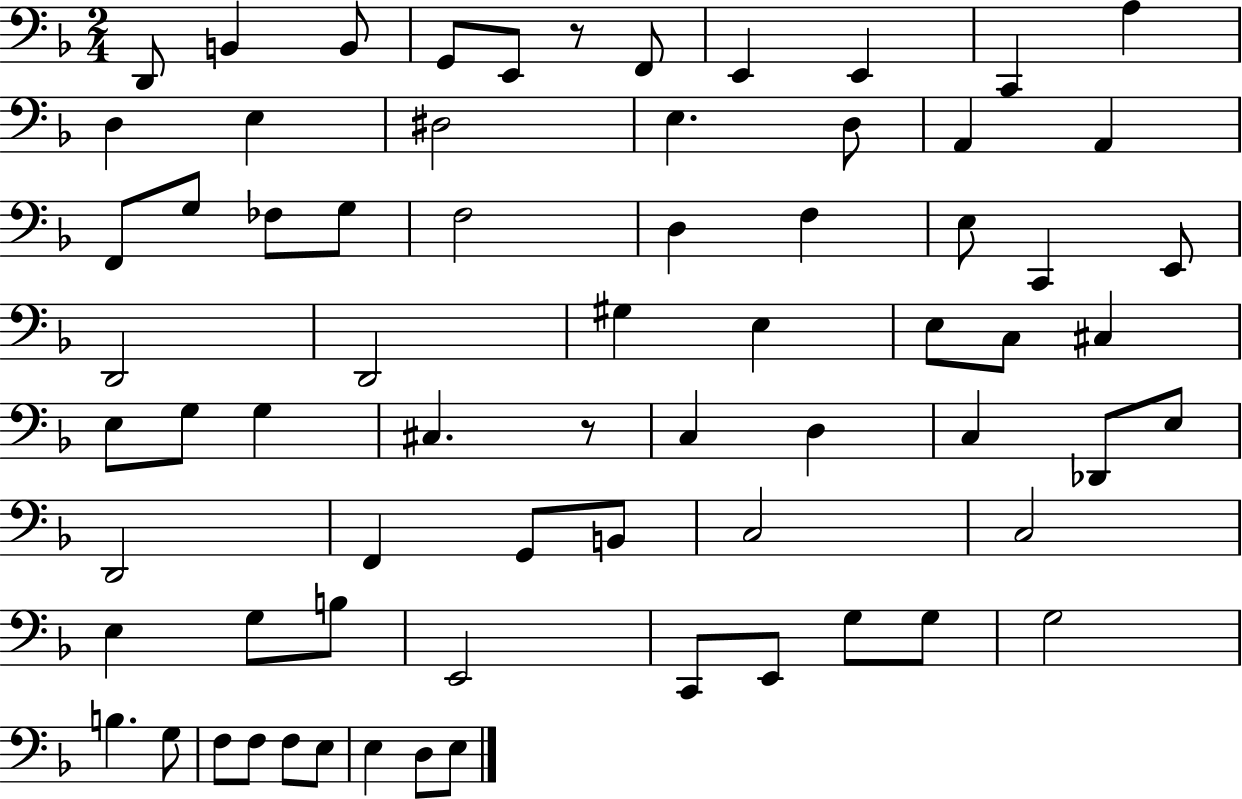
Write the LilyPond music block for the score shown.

{
  \clef bass
  \numericTimeSignature
  \time 2/4
  \key f \major
  d,8 b,4 b,8 | g,8 e,8 r8 f,8 | e,4 e,4 | c,4 a4 | \break d4 e4 | dis2 | e4. d8 | a,4 a,4 | \break f,8 g8 fes8 g8 | f2 | d4 f4 | e8 c,4 e,8 | \break d,2 | d,2 | gis4 e4 | e8 c8 cis4 | \break e8 g8 g4 | cis4. r8 | c4 d4 | c4 des,8 e8 | \break d,2 | f,4 g,8 b,8 | c2 | c2 | \break e4 g8 b8 | e,2 | c,8 e,8 g8 g8 | g2 | \break b4. g8 | f8 f8 f8 e8 | e4 d8 e8 | \bar "|."
}